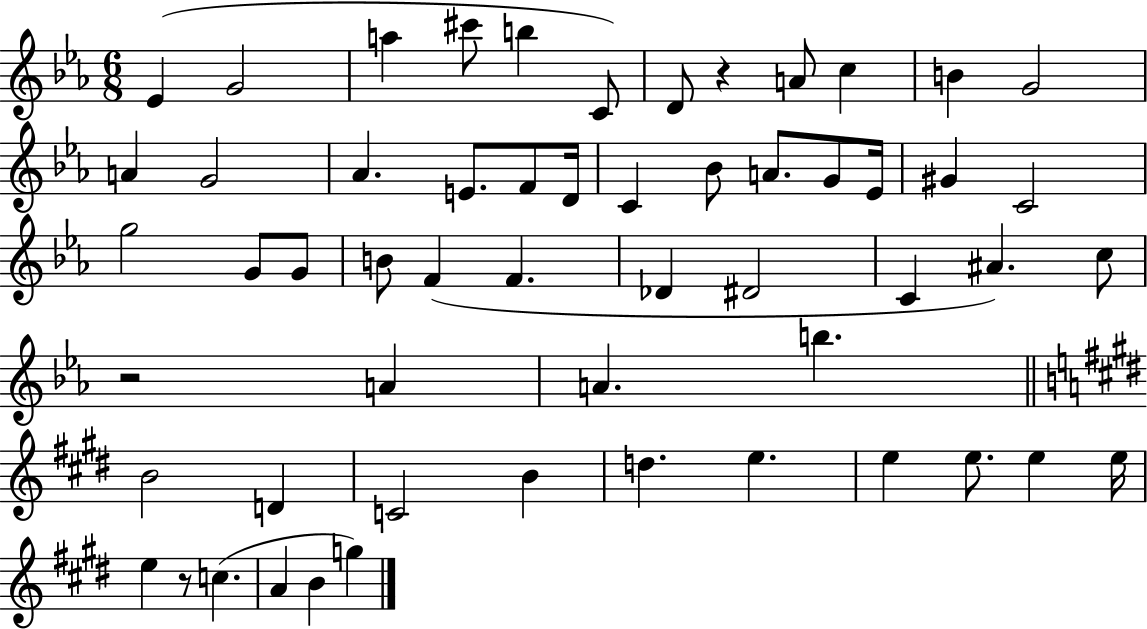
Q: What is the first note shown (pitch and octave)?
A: Eb4